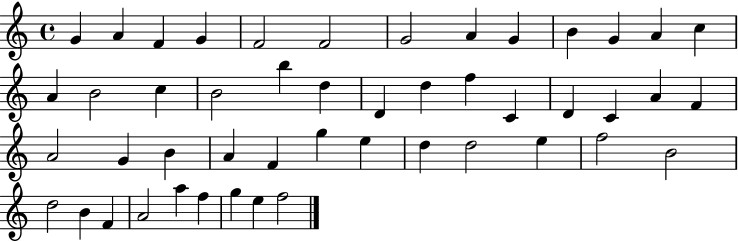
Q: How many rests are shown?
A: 0